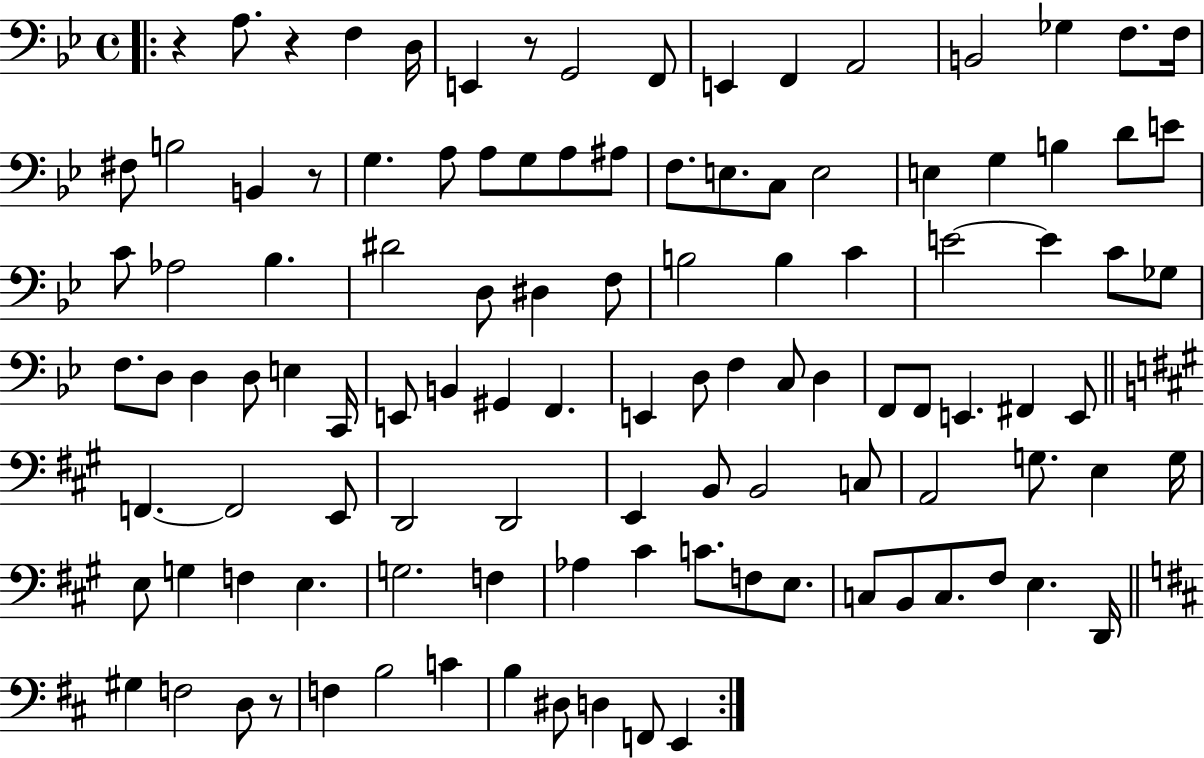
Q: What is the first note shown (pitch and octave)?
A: A3